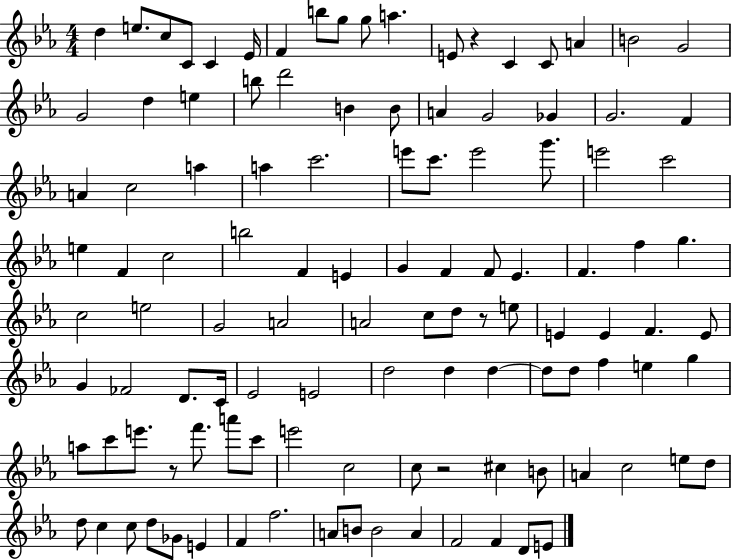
D5/q E5/e. C5/e C4/e C4/q Eb4/s F4/q B5/e G5/e G5/e A5/q. E4/e R/q C4/q C4/e A4/q B4/h G4/h G4/h D5/q E5/q B5/e D6/h B4/q B4/e A4/q G4/h Gb4/q G4/h. F4/q A4/q C5/h A5/q A5/q C6/h. E6/e C6/e. E6/h G6/e. E6/h C6/h E5/q F4/q C5/h B5/h F4/q E4/q G4/q F4/q F4/e Eb4/q. F4/q. F5/q G5/q. C5/h E5/h G4/h A4/h A4/h C5/e D5/e R/e E5/e E4/q E4/q F4/q. E4/e G4/q Fb4/h D4/e. C4/s Eb4/h E4/h D5/h D5/q D5/q D5/e D5/e F5/q E5/q G5/q A5/e C6/e E6/e. R/e F6/e. A6/e C6/e E6/h C5/h C5/e R/h C#5/q B4/e A4/q C5/h E5/e D5/e D5/e C5/q C5/e D5/e Gb4/e E4/q F4/q F5/h. A4/e B4/e B4/h A4/q F4/h F4/q D4/e E4/e